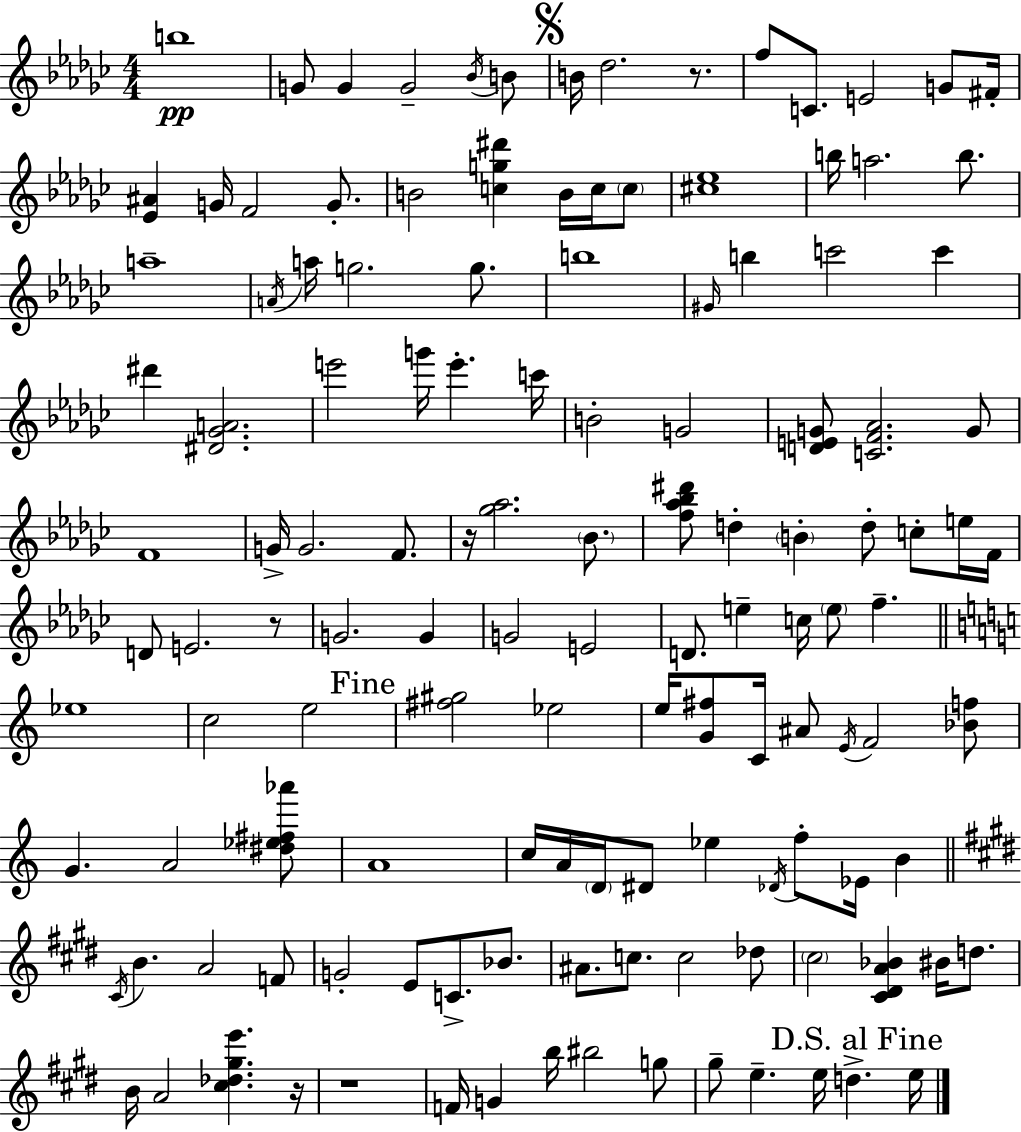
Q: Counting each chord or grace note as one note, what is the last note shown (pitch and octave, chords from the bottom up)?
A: E5